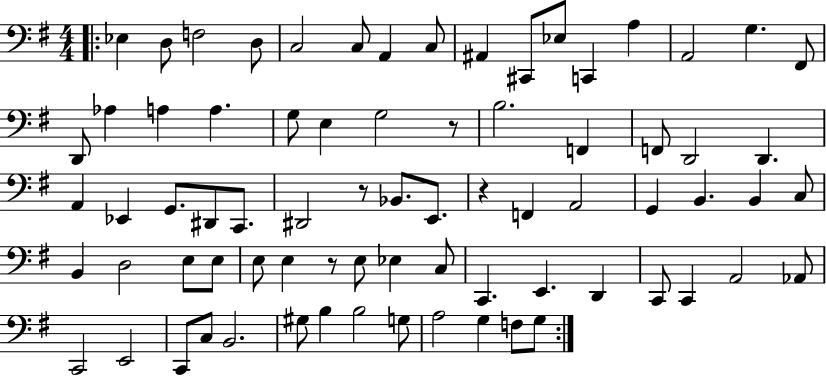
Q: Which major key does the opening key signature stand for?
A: G major